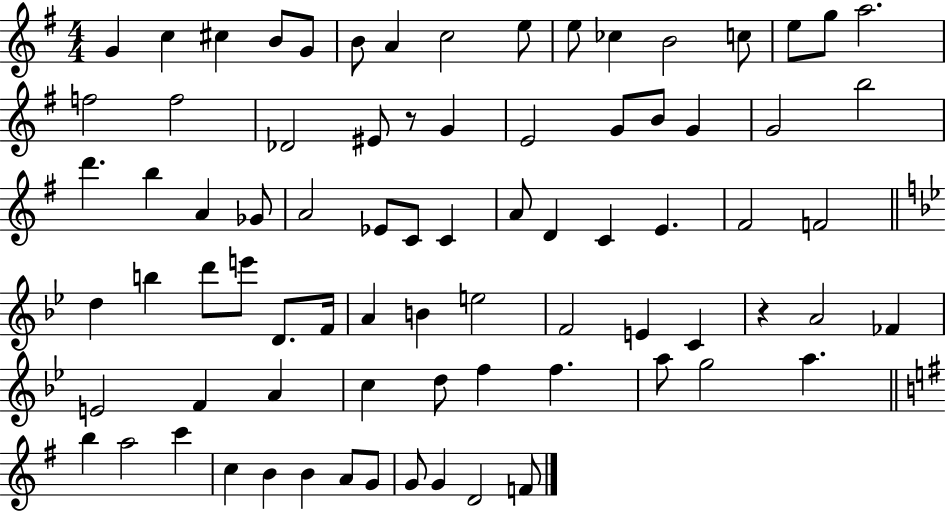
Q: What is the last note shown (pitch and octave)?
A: F4